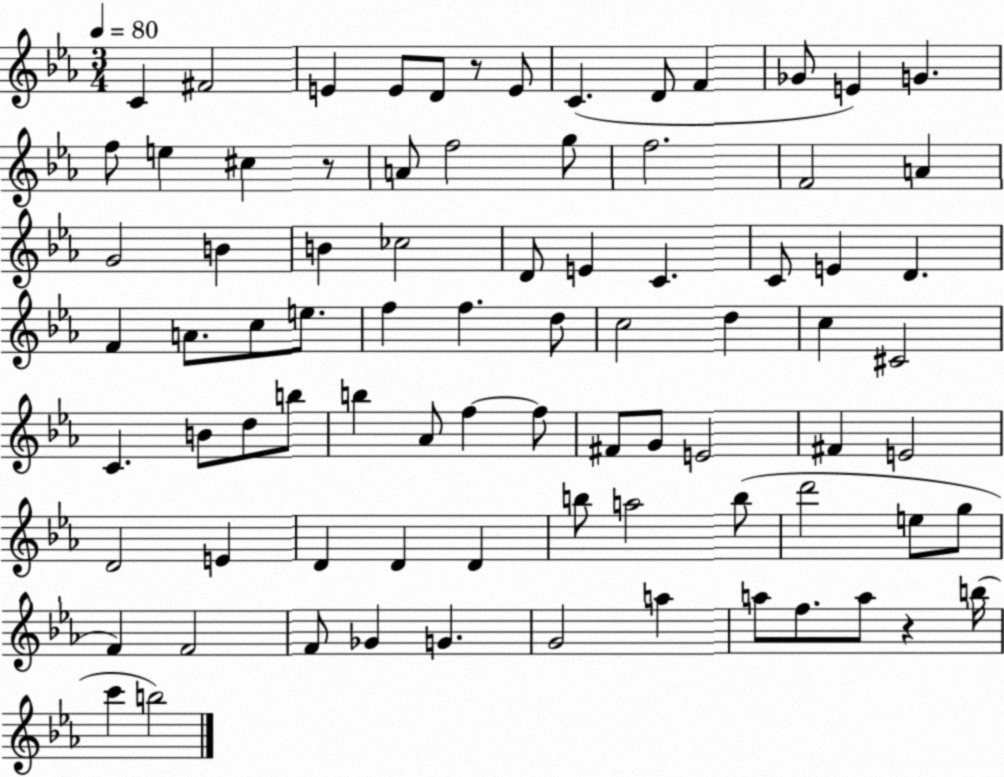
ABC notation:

X:1
T:
M:3/4
L:1/8
Q:1/4=80
K:Eb
C2 ^F4 | =E2 =E D z =E | (C3 D F2 | _G =E2) =G3 |
f =e2 ^c2 z | =A f4 g | f6 | F4 =A2 |
G4 =B2 | =B2 _c4 | D =E2 C3 | C =E2 D3 |
F2 =A3/2 c =e3/2 | f2 f3 d | c4 d2 | c2 ^C4 |
C3 =B d =b | =b2 A f2- f | ^F G =E4 | ^F2 =E4 |
D4 =E2 | D2 D2 D2 | =b =a4 (=b | d'4 =e g |
F2) F4 | F _G2 =G3 | G4 =a2 | =a f3/2 =a z2 (=b/2 |
c'2 =b4) |]